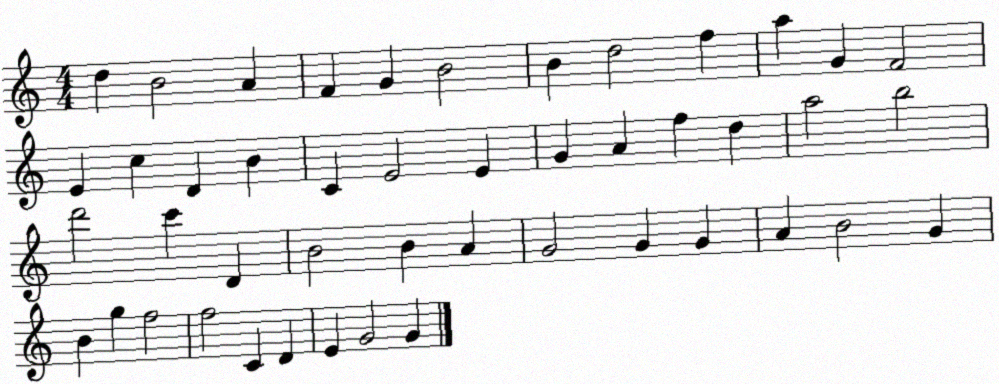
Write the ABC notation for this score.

X:1
T:
M:4/4
L:1/8
K:C
d2 B4 A2 | F2 G2 B4 | B2 d4 f2 | a2 G2 F4 |
E2 c2 D2 B2 | C2 E4 E2 | G2 A2 f2 d2 | a4 b4 |
d'4 c'2 D2 | B4 B2 A2 | G4 G2 G2 | A2 B4 G2 |
B2 g2 f4 | f4 C2 D2 | E2 G4 G2 |]